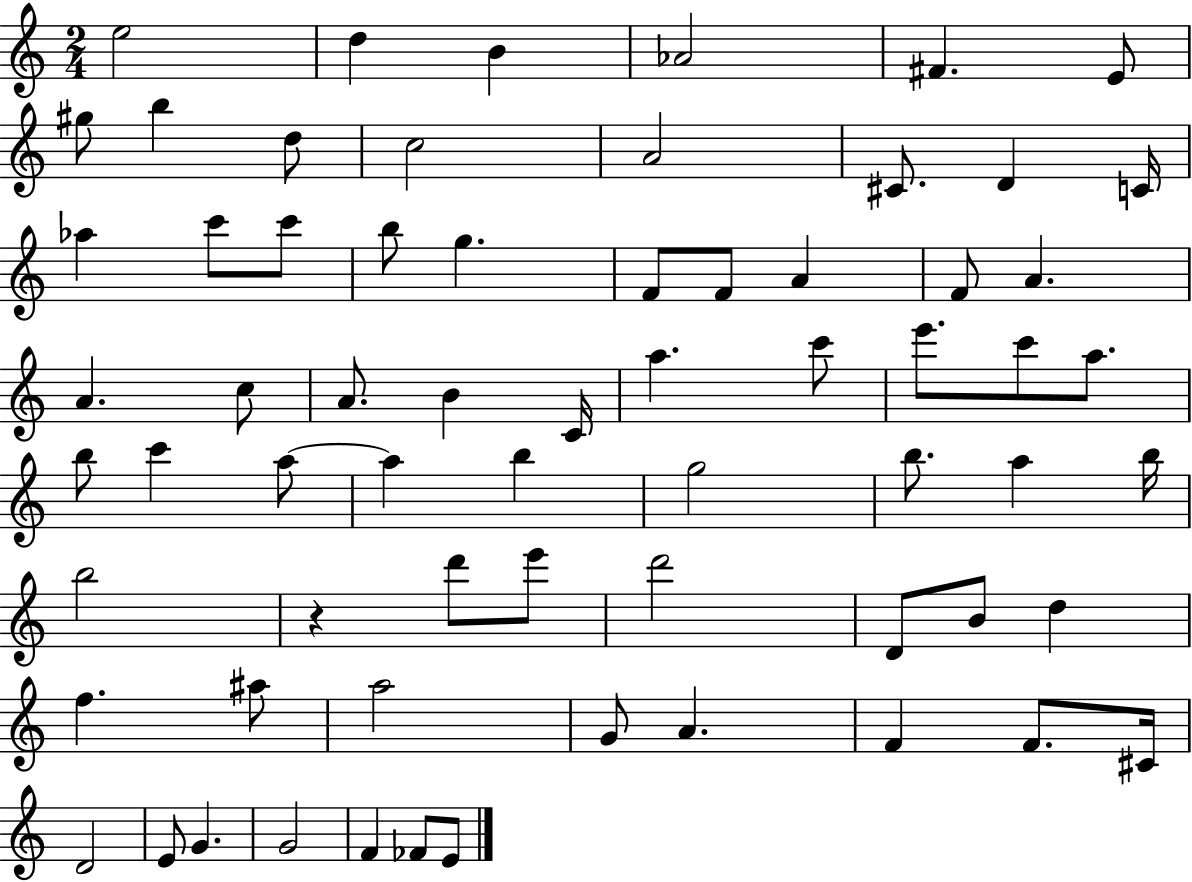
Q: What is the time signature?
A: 2/4